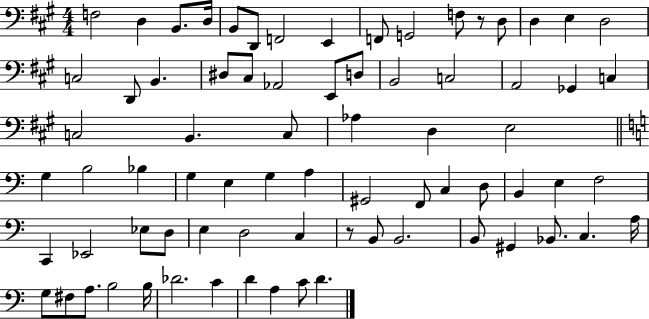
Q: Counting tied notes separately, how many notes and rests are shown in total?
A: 75